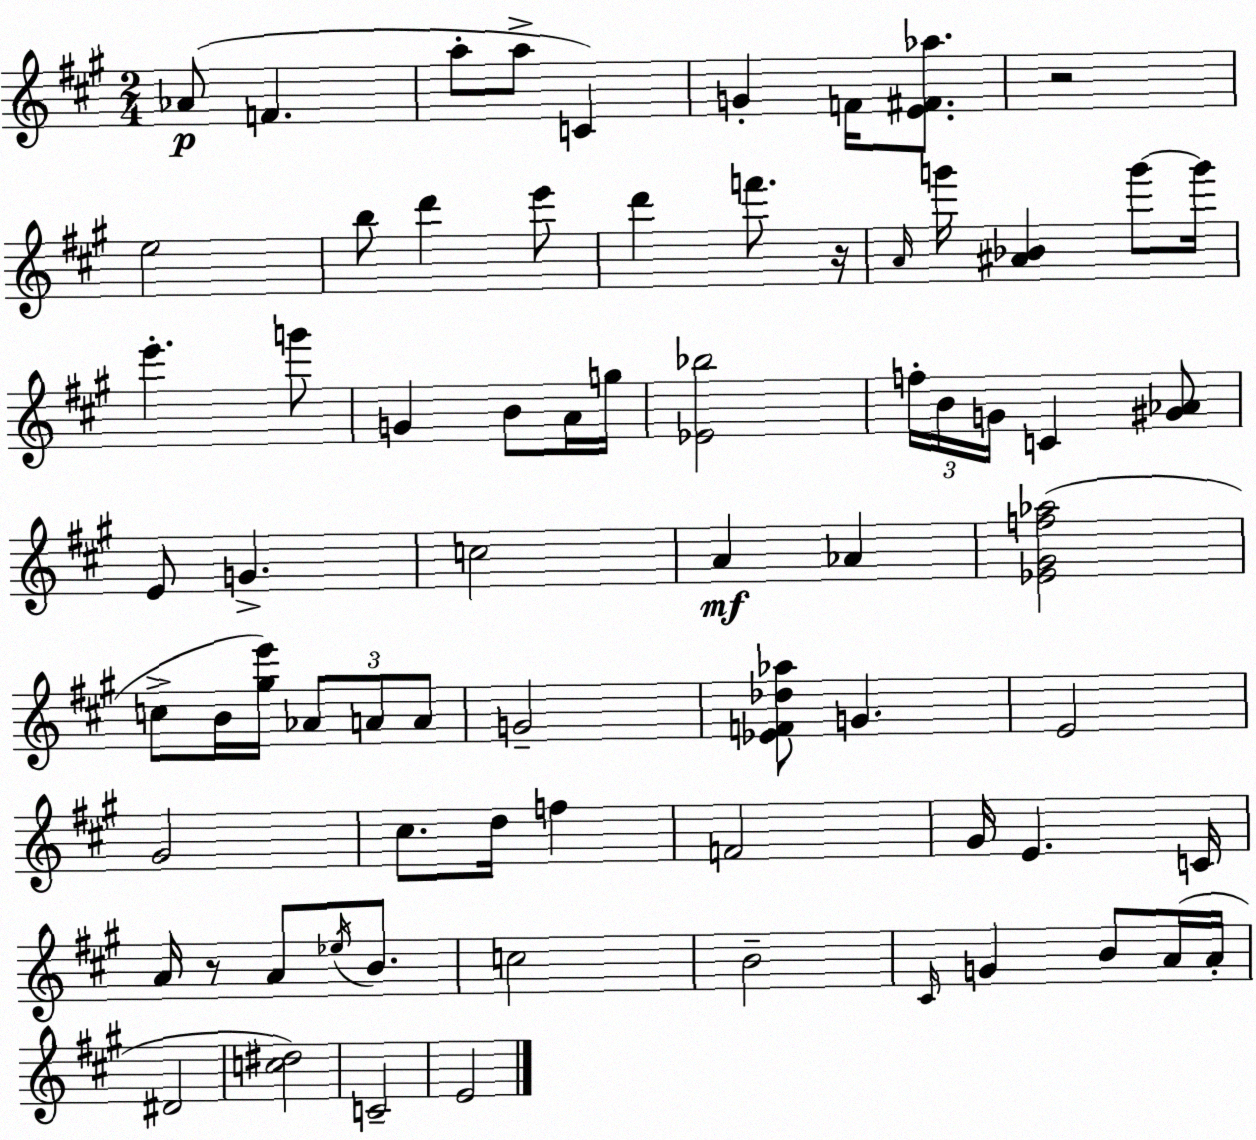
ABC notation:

X:1
T:
M:2/4
L:1/8
K:A
(!p!_A =F3 | .a !accent!a =C2) | .=G2 =F/2 [E^F_a]3/2 | z4 |
e4 | b d'2 e' | d'2 =f'3/2 z/2 | {A/2} =g'/2 [^A_B]2 =g'- =g'/2 |
.e'3 =g' | =G2 B A/2 =g/2 | [_E_b]4 | (3.=f/2 B/2 =G/2 =C2 [^G_A] |
E !accent!=G3 | =c4 | !mf!A2 _A2 | ([_EG=f_a]4 |
!accent!=c B/2 [ge']/2) (3_A =A =A | !tenuto!=G4 | [_E=F_d_a] =G3 | E4 |
G4 | c3/2 d/2 =f2 | =F4 | G/2 E3 =C/2 |
A/2 z A {/_e/2} B3/2 | =c4 | !tenuto!B4 | {C/2} =G2 B (A/2 .A/2 |
^D4 | [=c^d]4) | !tenuto!=C4 | E4 |]